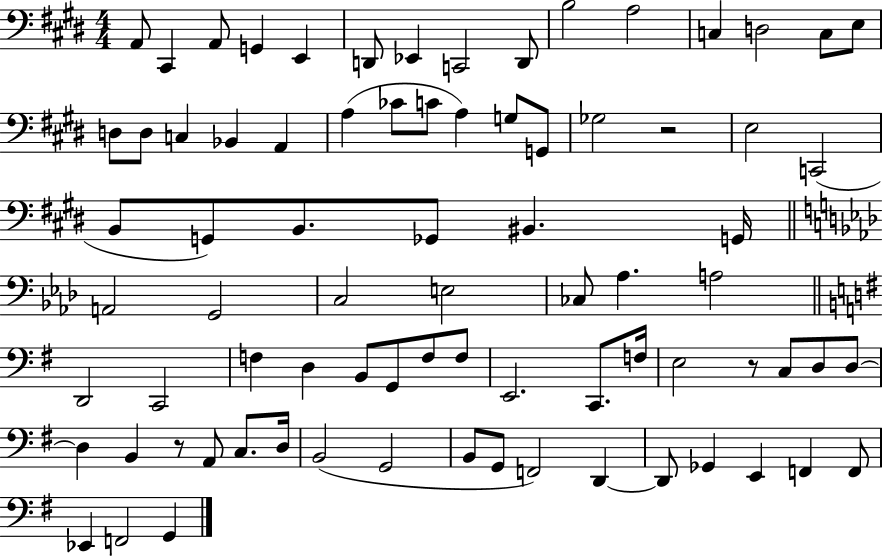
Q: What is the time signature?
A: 4/4